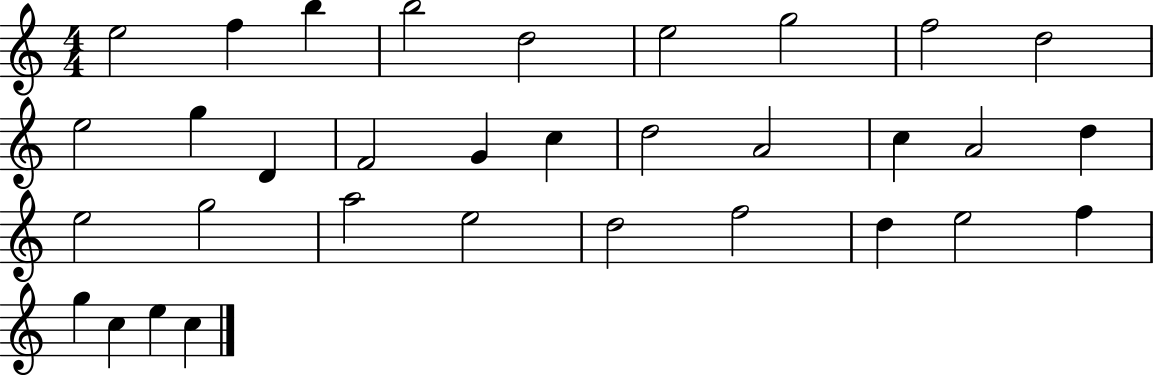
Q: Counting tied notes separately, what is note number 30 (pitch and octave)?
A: G5